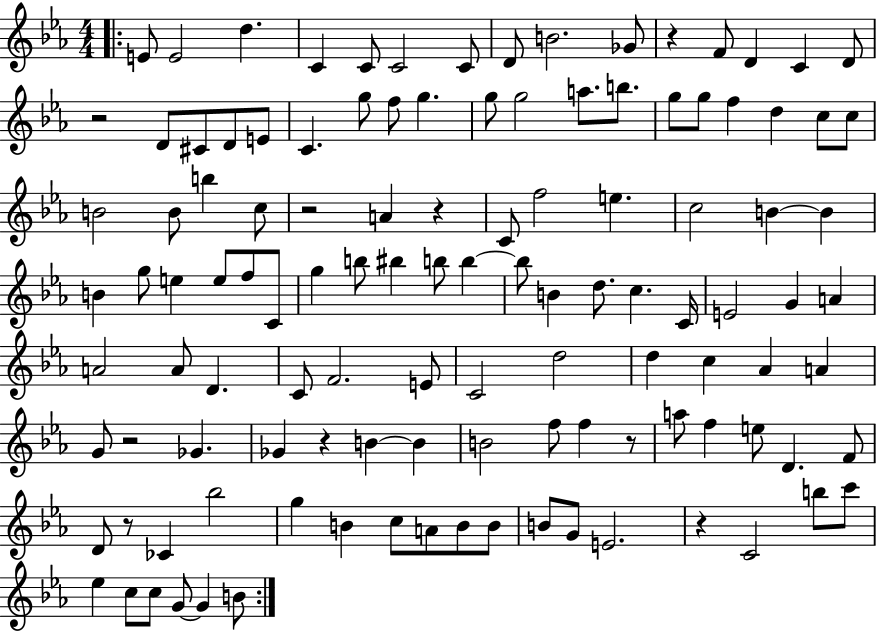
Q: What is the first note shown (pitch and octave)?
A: E4